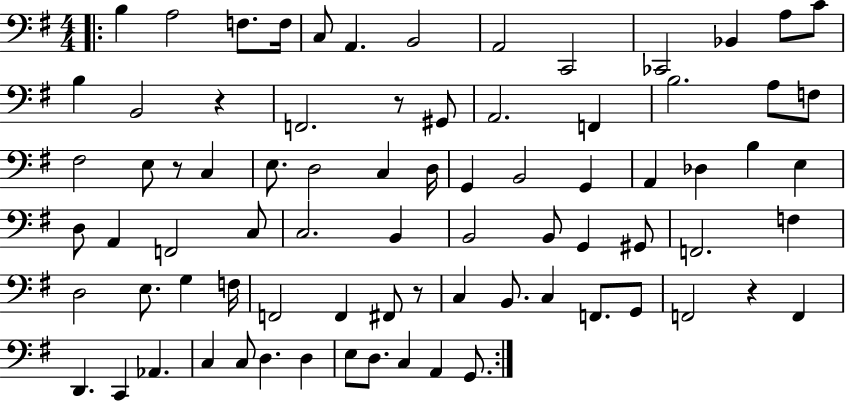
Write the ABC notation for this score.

X:1
T:
M:4/4
L:1/8
K:G clef=bass
|: B,2 A,4 =F,3/2 =F,/2 | C, A,,3 B,,4 | A,,4 C,,4 | _C,,4 _B,,2 A, =C |
B,2 B,,4 z2 | =F,,6 z ^G,, | A,,6 =F,,2 | B,6 A, =F, |
F,4 E, z C,2 | E,3/2 D,4 C,2 D,/2 | G,,2 B,,4 G,,2 | A,,2 _D,2 B,2 E,2 |
D, A,,2 =F,,4 C, | C,6 B,,2 | B,,4 B,, G,,2 ^G,, | =F,,6 =F,2 |
D,4 E,3/2 G,2 =F,/2 | =F,,4 =F,,2 ^F,, z | C,2 B,,3/2 C,2 =F,,3/2 G,, | =F,,4 z2 =F,,2 |
D,,3 C,,2 _A,,3 | C,2 C, D,3 D,2 | E, D,3/2 C,2 A,,2 G,,3/2 :|